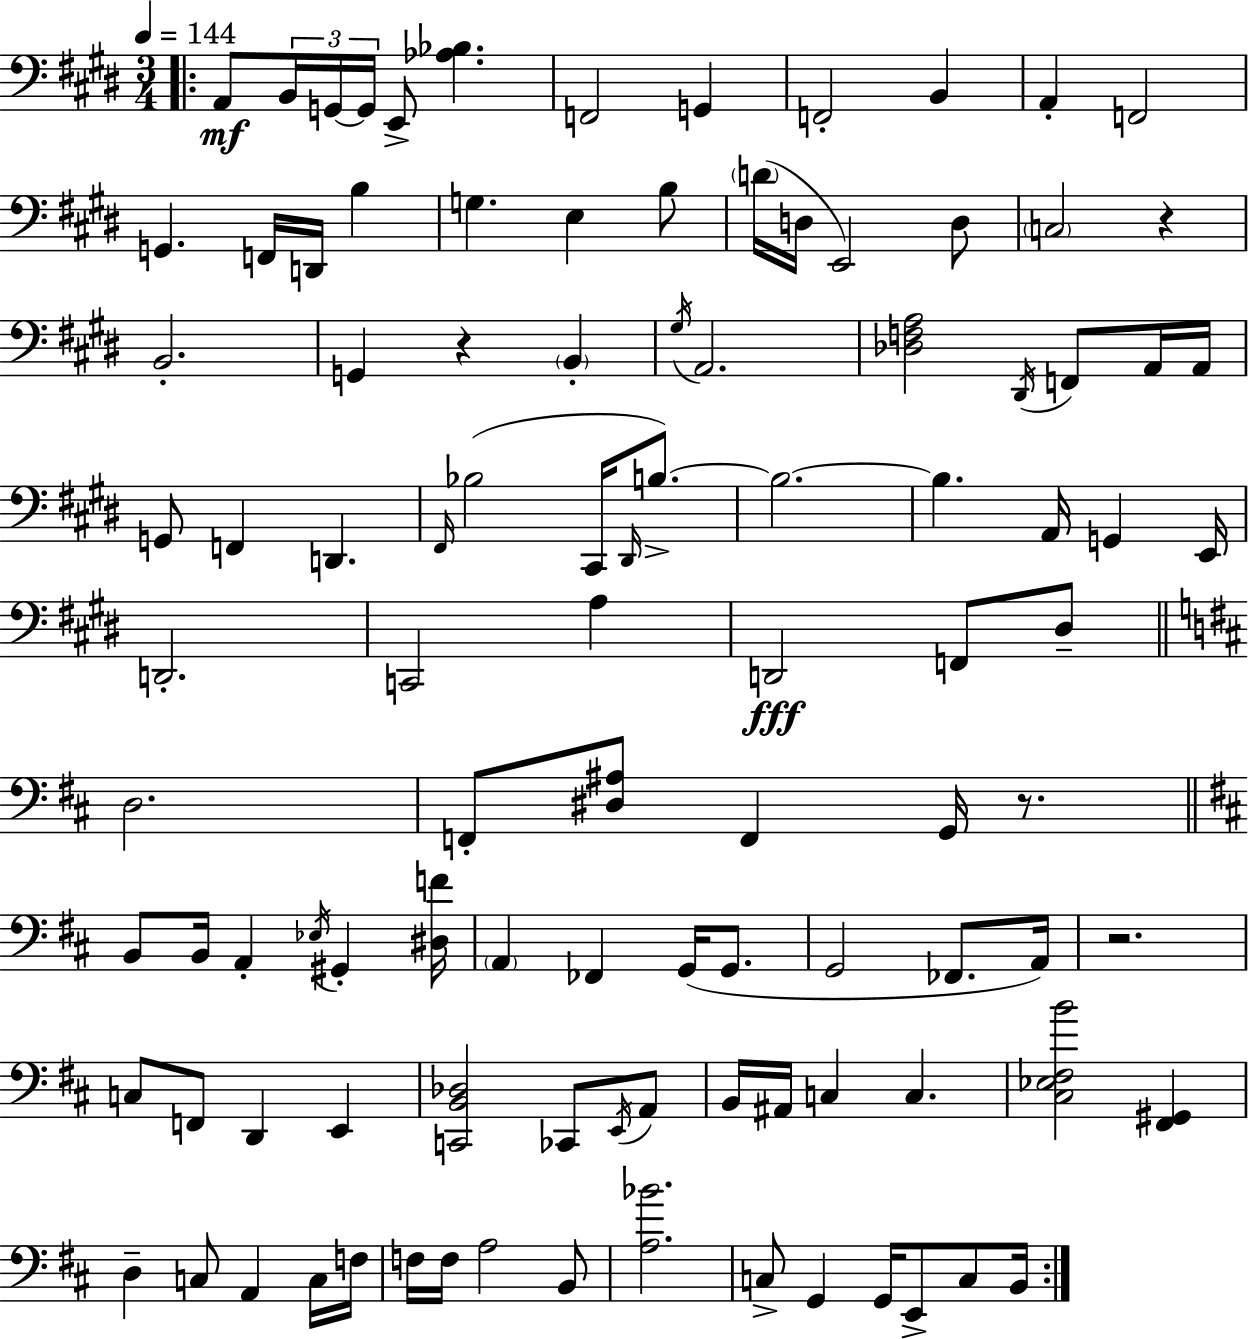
{
  \clef bass
  \numericTimeSignature
  \time 3/4
  \key e \major
  \tempo 4 = 144
  \repeat volta 2 { \bar ".|:" a,8\mf \tuplet 3/2 { b,16 g,16~ g,16 } e,8-> <aes bes>4. | f,2 g,4 | f,2-. b,4 | a,4-. f,2 | \break g,4. f,16 d,16 b4 | g4. e4 b8 | \parenthesize d'16( d16 e,2) d8 | \parenthesize c2 r4 | \break b,2.-. | g,4 r4 \parenthesize b,4-. | \acciaccatura { gis16 } a,2. | <des f a>2 \acciaccatura { dis,16 } f,8 a,16 a,16 | \break g,8 f,4 d,4. | \grace { fis,16 }( bes2 cis,16 \grace { dis,16 } b8.->~) | b2.~ | b4. a,16 g,4 e,16 | \break d,2.-. | c,2 a4 | d,2\fff f,8 dis8-- | \bar "||" \break \key b \minor d2. | f,8-. <dis ais>8 f,4 g,16 r8. | \bar "||" \break \key d \major b,8 b,16 a,4-. \acciaccatura { ees16 } gis,4-. <dis f'>16 | \parenthesize a,4 fes,4 g,16( g,8. | g,2 fes,8. a,16) | r2. | \break c8 f,8 d,4 e,4 | <c, b, des>2 ces,8 \acciaccatura { e,16 } a,8 | b,16 ais,16 c4 c4. | <cis ees fis b'>2 <fis, gis,>4 | \break d4-- c8 a,4 c16 f16 | f16 f16 a2 b,8 | <a bes'>2. | c8-> g,4 g,16 e,8-> c8 b,16 | \break }
}